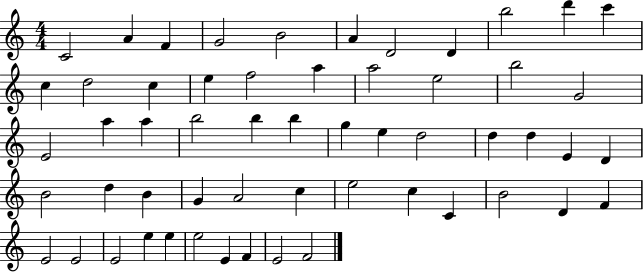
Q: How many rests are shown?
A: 0